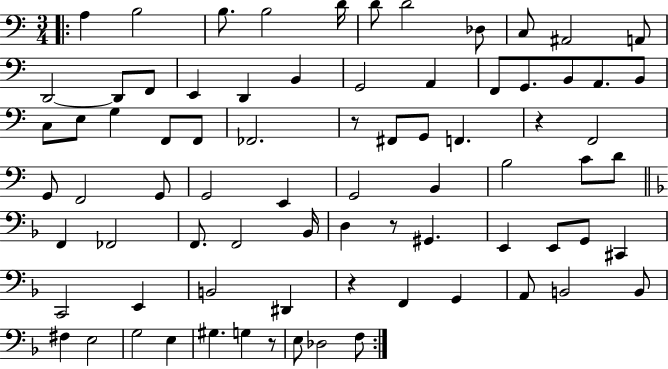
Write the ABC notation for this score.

X:1
T:
M:3/4
L:1/8
K:C clef=bass
|: A,2 B,4 | B,3/2 B,4 D/2 | D D4 _D, | C, ^A,,4 =A,, |
D,,4- D,, F,, | E,,2 D,,2 B,,2 | G,,4 A,,2 | F,, G,,3/2 B,, A,,3/2 B,, |
C, E, G,2 F,, F,, | _F,,6 | z ^F,, G,, =F,,3 | z2 F,,4 |
G,, F,,4 G,, | G,,4 E,,2 | G,,4 B,,2 | B,4 C D ||
K:F clef=bass
F,,2 _F,,4 | F,,3/2 F,,4 B,,/2 | D,2 z ^G,,3 | E,,2 E,, G,, ^C,,2 |
C,,4 E,,2 | =B,,4 ^D,,2 | z2 F,,2 G,,2 | A,, =B,,4 =B,, |
^F,2 E,4 | G,4 E,2 | ^G,3 =G,2 z | E, _D,4 F, :|